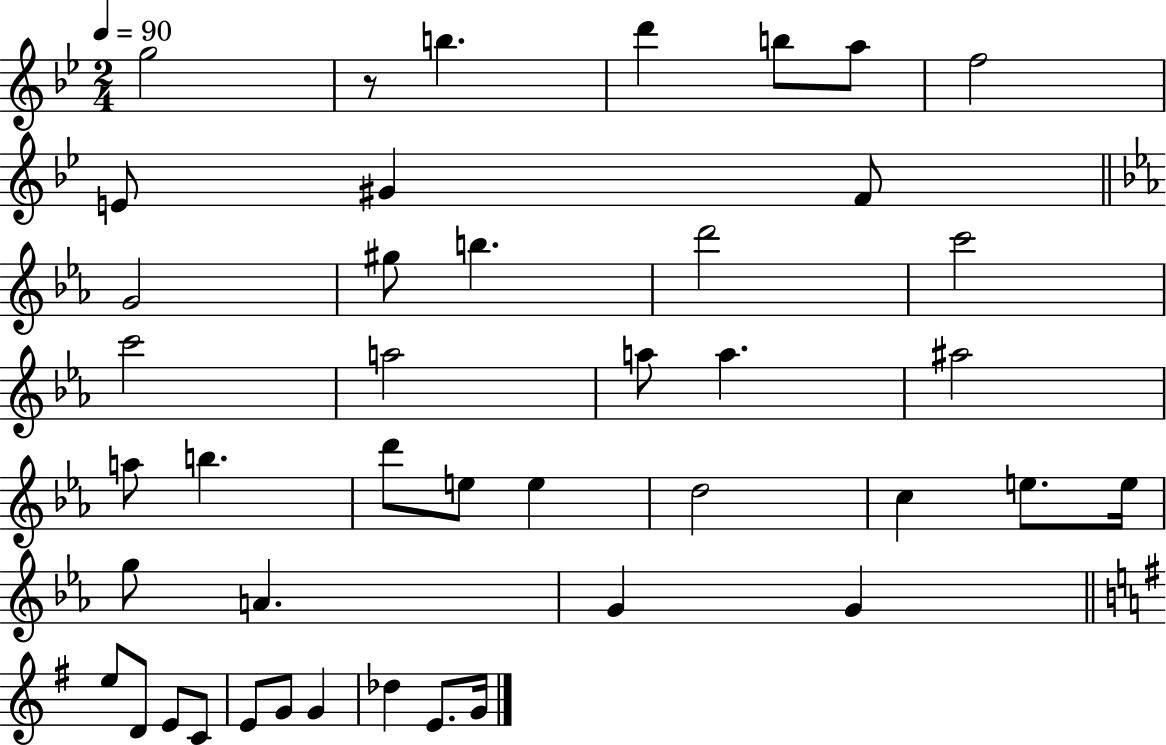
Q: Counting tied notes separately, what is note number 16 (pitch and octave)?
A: A5